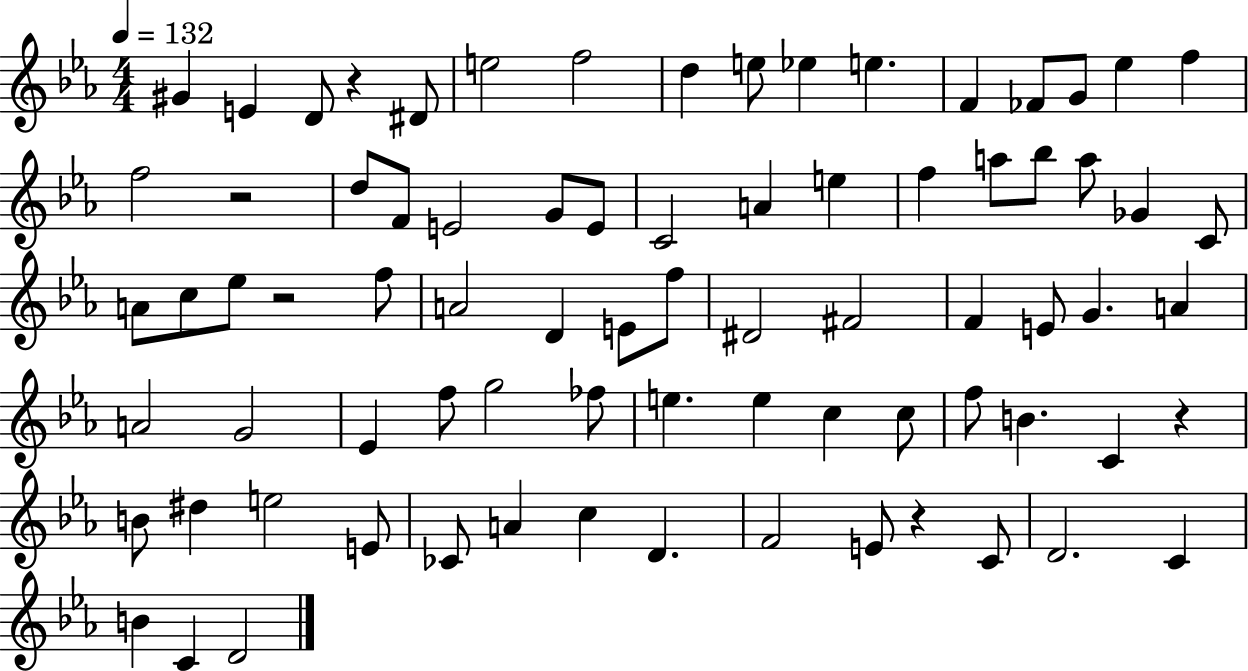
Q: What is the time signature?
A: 4/4